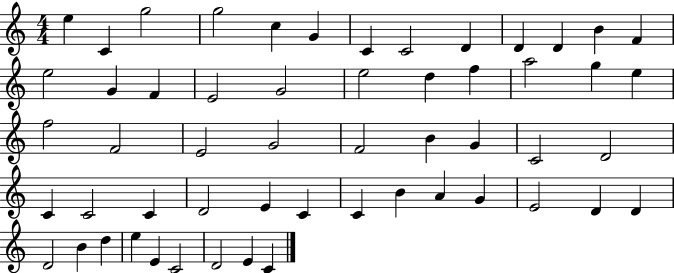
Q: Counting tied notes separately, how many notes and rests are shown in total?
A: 55